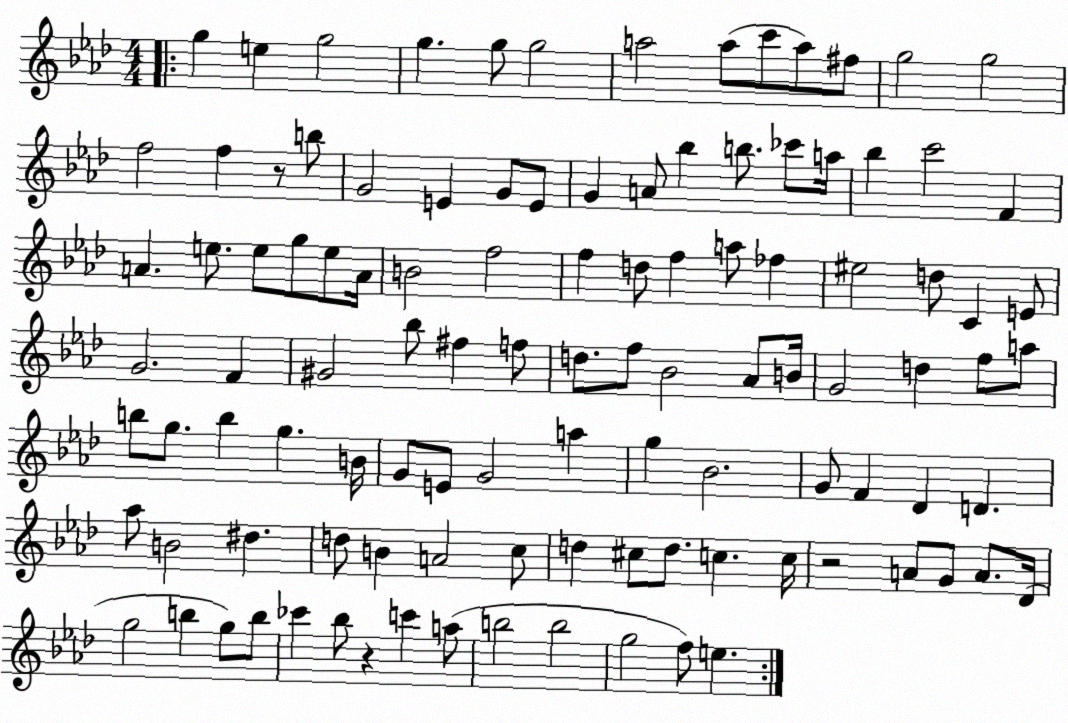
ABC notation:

X:1
T:
M:4/4
L:1/8
K:Ab
|: g2 =e2 g4 | g3 g g4 | =a4 (=a c' =a) ^f | g4 g4 |
f4 f2 z =b | G4 =E2 G =E | G2 =A b2 =b3/2 _c' =a/2 | b2 c'4 F2 |
=A3 =e3/2 =e g =e =A/2 | =B4 f4 | f2 =d f2 =a _f2 | ^e4 =d C2 =E |
G6 F2 | ^G4 b ^f2 =f | =d3/2 f B4 A =B/2 | G4 =d2 f =a |
=b g3/2 =b2 g3 =B/2 | G =E G4 =a2 | g2 B6 | G F2 D2 =D3 |
a =B4 ^d3 | =d =B2 =A4 c | =d2 ^c =d3/2 =c3 =c/2 | z4 =A G =A3/2 (D/2 |
g4 =b2 g) =b | _c'2 b z2 =c'2 (=a | =b4 =b4 | g4 f) =e3 :|